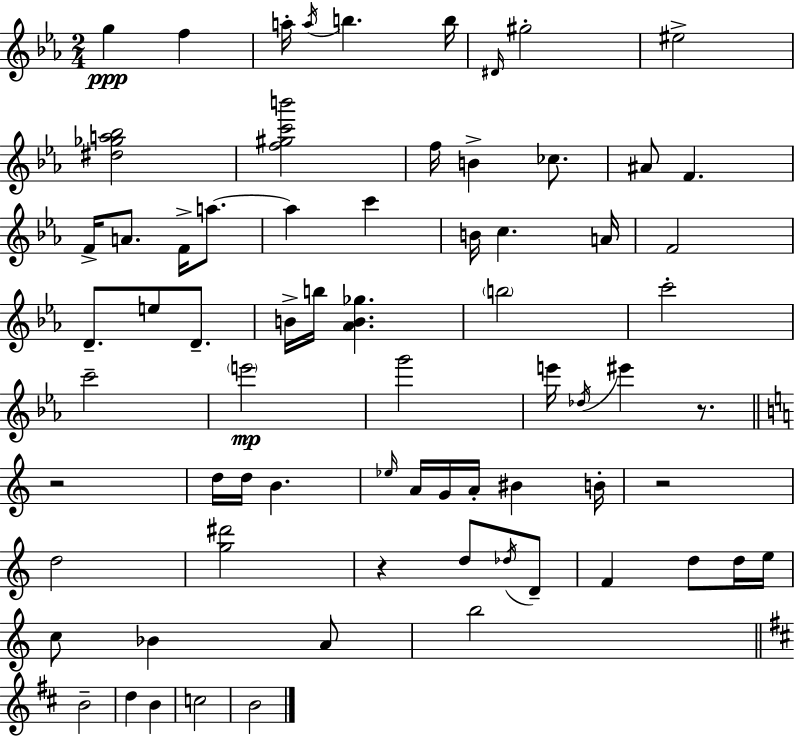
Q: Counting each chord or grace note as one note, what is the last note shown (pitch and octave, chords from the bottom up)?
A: B4